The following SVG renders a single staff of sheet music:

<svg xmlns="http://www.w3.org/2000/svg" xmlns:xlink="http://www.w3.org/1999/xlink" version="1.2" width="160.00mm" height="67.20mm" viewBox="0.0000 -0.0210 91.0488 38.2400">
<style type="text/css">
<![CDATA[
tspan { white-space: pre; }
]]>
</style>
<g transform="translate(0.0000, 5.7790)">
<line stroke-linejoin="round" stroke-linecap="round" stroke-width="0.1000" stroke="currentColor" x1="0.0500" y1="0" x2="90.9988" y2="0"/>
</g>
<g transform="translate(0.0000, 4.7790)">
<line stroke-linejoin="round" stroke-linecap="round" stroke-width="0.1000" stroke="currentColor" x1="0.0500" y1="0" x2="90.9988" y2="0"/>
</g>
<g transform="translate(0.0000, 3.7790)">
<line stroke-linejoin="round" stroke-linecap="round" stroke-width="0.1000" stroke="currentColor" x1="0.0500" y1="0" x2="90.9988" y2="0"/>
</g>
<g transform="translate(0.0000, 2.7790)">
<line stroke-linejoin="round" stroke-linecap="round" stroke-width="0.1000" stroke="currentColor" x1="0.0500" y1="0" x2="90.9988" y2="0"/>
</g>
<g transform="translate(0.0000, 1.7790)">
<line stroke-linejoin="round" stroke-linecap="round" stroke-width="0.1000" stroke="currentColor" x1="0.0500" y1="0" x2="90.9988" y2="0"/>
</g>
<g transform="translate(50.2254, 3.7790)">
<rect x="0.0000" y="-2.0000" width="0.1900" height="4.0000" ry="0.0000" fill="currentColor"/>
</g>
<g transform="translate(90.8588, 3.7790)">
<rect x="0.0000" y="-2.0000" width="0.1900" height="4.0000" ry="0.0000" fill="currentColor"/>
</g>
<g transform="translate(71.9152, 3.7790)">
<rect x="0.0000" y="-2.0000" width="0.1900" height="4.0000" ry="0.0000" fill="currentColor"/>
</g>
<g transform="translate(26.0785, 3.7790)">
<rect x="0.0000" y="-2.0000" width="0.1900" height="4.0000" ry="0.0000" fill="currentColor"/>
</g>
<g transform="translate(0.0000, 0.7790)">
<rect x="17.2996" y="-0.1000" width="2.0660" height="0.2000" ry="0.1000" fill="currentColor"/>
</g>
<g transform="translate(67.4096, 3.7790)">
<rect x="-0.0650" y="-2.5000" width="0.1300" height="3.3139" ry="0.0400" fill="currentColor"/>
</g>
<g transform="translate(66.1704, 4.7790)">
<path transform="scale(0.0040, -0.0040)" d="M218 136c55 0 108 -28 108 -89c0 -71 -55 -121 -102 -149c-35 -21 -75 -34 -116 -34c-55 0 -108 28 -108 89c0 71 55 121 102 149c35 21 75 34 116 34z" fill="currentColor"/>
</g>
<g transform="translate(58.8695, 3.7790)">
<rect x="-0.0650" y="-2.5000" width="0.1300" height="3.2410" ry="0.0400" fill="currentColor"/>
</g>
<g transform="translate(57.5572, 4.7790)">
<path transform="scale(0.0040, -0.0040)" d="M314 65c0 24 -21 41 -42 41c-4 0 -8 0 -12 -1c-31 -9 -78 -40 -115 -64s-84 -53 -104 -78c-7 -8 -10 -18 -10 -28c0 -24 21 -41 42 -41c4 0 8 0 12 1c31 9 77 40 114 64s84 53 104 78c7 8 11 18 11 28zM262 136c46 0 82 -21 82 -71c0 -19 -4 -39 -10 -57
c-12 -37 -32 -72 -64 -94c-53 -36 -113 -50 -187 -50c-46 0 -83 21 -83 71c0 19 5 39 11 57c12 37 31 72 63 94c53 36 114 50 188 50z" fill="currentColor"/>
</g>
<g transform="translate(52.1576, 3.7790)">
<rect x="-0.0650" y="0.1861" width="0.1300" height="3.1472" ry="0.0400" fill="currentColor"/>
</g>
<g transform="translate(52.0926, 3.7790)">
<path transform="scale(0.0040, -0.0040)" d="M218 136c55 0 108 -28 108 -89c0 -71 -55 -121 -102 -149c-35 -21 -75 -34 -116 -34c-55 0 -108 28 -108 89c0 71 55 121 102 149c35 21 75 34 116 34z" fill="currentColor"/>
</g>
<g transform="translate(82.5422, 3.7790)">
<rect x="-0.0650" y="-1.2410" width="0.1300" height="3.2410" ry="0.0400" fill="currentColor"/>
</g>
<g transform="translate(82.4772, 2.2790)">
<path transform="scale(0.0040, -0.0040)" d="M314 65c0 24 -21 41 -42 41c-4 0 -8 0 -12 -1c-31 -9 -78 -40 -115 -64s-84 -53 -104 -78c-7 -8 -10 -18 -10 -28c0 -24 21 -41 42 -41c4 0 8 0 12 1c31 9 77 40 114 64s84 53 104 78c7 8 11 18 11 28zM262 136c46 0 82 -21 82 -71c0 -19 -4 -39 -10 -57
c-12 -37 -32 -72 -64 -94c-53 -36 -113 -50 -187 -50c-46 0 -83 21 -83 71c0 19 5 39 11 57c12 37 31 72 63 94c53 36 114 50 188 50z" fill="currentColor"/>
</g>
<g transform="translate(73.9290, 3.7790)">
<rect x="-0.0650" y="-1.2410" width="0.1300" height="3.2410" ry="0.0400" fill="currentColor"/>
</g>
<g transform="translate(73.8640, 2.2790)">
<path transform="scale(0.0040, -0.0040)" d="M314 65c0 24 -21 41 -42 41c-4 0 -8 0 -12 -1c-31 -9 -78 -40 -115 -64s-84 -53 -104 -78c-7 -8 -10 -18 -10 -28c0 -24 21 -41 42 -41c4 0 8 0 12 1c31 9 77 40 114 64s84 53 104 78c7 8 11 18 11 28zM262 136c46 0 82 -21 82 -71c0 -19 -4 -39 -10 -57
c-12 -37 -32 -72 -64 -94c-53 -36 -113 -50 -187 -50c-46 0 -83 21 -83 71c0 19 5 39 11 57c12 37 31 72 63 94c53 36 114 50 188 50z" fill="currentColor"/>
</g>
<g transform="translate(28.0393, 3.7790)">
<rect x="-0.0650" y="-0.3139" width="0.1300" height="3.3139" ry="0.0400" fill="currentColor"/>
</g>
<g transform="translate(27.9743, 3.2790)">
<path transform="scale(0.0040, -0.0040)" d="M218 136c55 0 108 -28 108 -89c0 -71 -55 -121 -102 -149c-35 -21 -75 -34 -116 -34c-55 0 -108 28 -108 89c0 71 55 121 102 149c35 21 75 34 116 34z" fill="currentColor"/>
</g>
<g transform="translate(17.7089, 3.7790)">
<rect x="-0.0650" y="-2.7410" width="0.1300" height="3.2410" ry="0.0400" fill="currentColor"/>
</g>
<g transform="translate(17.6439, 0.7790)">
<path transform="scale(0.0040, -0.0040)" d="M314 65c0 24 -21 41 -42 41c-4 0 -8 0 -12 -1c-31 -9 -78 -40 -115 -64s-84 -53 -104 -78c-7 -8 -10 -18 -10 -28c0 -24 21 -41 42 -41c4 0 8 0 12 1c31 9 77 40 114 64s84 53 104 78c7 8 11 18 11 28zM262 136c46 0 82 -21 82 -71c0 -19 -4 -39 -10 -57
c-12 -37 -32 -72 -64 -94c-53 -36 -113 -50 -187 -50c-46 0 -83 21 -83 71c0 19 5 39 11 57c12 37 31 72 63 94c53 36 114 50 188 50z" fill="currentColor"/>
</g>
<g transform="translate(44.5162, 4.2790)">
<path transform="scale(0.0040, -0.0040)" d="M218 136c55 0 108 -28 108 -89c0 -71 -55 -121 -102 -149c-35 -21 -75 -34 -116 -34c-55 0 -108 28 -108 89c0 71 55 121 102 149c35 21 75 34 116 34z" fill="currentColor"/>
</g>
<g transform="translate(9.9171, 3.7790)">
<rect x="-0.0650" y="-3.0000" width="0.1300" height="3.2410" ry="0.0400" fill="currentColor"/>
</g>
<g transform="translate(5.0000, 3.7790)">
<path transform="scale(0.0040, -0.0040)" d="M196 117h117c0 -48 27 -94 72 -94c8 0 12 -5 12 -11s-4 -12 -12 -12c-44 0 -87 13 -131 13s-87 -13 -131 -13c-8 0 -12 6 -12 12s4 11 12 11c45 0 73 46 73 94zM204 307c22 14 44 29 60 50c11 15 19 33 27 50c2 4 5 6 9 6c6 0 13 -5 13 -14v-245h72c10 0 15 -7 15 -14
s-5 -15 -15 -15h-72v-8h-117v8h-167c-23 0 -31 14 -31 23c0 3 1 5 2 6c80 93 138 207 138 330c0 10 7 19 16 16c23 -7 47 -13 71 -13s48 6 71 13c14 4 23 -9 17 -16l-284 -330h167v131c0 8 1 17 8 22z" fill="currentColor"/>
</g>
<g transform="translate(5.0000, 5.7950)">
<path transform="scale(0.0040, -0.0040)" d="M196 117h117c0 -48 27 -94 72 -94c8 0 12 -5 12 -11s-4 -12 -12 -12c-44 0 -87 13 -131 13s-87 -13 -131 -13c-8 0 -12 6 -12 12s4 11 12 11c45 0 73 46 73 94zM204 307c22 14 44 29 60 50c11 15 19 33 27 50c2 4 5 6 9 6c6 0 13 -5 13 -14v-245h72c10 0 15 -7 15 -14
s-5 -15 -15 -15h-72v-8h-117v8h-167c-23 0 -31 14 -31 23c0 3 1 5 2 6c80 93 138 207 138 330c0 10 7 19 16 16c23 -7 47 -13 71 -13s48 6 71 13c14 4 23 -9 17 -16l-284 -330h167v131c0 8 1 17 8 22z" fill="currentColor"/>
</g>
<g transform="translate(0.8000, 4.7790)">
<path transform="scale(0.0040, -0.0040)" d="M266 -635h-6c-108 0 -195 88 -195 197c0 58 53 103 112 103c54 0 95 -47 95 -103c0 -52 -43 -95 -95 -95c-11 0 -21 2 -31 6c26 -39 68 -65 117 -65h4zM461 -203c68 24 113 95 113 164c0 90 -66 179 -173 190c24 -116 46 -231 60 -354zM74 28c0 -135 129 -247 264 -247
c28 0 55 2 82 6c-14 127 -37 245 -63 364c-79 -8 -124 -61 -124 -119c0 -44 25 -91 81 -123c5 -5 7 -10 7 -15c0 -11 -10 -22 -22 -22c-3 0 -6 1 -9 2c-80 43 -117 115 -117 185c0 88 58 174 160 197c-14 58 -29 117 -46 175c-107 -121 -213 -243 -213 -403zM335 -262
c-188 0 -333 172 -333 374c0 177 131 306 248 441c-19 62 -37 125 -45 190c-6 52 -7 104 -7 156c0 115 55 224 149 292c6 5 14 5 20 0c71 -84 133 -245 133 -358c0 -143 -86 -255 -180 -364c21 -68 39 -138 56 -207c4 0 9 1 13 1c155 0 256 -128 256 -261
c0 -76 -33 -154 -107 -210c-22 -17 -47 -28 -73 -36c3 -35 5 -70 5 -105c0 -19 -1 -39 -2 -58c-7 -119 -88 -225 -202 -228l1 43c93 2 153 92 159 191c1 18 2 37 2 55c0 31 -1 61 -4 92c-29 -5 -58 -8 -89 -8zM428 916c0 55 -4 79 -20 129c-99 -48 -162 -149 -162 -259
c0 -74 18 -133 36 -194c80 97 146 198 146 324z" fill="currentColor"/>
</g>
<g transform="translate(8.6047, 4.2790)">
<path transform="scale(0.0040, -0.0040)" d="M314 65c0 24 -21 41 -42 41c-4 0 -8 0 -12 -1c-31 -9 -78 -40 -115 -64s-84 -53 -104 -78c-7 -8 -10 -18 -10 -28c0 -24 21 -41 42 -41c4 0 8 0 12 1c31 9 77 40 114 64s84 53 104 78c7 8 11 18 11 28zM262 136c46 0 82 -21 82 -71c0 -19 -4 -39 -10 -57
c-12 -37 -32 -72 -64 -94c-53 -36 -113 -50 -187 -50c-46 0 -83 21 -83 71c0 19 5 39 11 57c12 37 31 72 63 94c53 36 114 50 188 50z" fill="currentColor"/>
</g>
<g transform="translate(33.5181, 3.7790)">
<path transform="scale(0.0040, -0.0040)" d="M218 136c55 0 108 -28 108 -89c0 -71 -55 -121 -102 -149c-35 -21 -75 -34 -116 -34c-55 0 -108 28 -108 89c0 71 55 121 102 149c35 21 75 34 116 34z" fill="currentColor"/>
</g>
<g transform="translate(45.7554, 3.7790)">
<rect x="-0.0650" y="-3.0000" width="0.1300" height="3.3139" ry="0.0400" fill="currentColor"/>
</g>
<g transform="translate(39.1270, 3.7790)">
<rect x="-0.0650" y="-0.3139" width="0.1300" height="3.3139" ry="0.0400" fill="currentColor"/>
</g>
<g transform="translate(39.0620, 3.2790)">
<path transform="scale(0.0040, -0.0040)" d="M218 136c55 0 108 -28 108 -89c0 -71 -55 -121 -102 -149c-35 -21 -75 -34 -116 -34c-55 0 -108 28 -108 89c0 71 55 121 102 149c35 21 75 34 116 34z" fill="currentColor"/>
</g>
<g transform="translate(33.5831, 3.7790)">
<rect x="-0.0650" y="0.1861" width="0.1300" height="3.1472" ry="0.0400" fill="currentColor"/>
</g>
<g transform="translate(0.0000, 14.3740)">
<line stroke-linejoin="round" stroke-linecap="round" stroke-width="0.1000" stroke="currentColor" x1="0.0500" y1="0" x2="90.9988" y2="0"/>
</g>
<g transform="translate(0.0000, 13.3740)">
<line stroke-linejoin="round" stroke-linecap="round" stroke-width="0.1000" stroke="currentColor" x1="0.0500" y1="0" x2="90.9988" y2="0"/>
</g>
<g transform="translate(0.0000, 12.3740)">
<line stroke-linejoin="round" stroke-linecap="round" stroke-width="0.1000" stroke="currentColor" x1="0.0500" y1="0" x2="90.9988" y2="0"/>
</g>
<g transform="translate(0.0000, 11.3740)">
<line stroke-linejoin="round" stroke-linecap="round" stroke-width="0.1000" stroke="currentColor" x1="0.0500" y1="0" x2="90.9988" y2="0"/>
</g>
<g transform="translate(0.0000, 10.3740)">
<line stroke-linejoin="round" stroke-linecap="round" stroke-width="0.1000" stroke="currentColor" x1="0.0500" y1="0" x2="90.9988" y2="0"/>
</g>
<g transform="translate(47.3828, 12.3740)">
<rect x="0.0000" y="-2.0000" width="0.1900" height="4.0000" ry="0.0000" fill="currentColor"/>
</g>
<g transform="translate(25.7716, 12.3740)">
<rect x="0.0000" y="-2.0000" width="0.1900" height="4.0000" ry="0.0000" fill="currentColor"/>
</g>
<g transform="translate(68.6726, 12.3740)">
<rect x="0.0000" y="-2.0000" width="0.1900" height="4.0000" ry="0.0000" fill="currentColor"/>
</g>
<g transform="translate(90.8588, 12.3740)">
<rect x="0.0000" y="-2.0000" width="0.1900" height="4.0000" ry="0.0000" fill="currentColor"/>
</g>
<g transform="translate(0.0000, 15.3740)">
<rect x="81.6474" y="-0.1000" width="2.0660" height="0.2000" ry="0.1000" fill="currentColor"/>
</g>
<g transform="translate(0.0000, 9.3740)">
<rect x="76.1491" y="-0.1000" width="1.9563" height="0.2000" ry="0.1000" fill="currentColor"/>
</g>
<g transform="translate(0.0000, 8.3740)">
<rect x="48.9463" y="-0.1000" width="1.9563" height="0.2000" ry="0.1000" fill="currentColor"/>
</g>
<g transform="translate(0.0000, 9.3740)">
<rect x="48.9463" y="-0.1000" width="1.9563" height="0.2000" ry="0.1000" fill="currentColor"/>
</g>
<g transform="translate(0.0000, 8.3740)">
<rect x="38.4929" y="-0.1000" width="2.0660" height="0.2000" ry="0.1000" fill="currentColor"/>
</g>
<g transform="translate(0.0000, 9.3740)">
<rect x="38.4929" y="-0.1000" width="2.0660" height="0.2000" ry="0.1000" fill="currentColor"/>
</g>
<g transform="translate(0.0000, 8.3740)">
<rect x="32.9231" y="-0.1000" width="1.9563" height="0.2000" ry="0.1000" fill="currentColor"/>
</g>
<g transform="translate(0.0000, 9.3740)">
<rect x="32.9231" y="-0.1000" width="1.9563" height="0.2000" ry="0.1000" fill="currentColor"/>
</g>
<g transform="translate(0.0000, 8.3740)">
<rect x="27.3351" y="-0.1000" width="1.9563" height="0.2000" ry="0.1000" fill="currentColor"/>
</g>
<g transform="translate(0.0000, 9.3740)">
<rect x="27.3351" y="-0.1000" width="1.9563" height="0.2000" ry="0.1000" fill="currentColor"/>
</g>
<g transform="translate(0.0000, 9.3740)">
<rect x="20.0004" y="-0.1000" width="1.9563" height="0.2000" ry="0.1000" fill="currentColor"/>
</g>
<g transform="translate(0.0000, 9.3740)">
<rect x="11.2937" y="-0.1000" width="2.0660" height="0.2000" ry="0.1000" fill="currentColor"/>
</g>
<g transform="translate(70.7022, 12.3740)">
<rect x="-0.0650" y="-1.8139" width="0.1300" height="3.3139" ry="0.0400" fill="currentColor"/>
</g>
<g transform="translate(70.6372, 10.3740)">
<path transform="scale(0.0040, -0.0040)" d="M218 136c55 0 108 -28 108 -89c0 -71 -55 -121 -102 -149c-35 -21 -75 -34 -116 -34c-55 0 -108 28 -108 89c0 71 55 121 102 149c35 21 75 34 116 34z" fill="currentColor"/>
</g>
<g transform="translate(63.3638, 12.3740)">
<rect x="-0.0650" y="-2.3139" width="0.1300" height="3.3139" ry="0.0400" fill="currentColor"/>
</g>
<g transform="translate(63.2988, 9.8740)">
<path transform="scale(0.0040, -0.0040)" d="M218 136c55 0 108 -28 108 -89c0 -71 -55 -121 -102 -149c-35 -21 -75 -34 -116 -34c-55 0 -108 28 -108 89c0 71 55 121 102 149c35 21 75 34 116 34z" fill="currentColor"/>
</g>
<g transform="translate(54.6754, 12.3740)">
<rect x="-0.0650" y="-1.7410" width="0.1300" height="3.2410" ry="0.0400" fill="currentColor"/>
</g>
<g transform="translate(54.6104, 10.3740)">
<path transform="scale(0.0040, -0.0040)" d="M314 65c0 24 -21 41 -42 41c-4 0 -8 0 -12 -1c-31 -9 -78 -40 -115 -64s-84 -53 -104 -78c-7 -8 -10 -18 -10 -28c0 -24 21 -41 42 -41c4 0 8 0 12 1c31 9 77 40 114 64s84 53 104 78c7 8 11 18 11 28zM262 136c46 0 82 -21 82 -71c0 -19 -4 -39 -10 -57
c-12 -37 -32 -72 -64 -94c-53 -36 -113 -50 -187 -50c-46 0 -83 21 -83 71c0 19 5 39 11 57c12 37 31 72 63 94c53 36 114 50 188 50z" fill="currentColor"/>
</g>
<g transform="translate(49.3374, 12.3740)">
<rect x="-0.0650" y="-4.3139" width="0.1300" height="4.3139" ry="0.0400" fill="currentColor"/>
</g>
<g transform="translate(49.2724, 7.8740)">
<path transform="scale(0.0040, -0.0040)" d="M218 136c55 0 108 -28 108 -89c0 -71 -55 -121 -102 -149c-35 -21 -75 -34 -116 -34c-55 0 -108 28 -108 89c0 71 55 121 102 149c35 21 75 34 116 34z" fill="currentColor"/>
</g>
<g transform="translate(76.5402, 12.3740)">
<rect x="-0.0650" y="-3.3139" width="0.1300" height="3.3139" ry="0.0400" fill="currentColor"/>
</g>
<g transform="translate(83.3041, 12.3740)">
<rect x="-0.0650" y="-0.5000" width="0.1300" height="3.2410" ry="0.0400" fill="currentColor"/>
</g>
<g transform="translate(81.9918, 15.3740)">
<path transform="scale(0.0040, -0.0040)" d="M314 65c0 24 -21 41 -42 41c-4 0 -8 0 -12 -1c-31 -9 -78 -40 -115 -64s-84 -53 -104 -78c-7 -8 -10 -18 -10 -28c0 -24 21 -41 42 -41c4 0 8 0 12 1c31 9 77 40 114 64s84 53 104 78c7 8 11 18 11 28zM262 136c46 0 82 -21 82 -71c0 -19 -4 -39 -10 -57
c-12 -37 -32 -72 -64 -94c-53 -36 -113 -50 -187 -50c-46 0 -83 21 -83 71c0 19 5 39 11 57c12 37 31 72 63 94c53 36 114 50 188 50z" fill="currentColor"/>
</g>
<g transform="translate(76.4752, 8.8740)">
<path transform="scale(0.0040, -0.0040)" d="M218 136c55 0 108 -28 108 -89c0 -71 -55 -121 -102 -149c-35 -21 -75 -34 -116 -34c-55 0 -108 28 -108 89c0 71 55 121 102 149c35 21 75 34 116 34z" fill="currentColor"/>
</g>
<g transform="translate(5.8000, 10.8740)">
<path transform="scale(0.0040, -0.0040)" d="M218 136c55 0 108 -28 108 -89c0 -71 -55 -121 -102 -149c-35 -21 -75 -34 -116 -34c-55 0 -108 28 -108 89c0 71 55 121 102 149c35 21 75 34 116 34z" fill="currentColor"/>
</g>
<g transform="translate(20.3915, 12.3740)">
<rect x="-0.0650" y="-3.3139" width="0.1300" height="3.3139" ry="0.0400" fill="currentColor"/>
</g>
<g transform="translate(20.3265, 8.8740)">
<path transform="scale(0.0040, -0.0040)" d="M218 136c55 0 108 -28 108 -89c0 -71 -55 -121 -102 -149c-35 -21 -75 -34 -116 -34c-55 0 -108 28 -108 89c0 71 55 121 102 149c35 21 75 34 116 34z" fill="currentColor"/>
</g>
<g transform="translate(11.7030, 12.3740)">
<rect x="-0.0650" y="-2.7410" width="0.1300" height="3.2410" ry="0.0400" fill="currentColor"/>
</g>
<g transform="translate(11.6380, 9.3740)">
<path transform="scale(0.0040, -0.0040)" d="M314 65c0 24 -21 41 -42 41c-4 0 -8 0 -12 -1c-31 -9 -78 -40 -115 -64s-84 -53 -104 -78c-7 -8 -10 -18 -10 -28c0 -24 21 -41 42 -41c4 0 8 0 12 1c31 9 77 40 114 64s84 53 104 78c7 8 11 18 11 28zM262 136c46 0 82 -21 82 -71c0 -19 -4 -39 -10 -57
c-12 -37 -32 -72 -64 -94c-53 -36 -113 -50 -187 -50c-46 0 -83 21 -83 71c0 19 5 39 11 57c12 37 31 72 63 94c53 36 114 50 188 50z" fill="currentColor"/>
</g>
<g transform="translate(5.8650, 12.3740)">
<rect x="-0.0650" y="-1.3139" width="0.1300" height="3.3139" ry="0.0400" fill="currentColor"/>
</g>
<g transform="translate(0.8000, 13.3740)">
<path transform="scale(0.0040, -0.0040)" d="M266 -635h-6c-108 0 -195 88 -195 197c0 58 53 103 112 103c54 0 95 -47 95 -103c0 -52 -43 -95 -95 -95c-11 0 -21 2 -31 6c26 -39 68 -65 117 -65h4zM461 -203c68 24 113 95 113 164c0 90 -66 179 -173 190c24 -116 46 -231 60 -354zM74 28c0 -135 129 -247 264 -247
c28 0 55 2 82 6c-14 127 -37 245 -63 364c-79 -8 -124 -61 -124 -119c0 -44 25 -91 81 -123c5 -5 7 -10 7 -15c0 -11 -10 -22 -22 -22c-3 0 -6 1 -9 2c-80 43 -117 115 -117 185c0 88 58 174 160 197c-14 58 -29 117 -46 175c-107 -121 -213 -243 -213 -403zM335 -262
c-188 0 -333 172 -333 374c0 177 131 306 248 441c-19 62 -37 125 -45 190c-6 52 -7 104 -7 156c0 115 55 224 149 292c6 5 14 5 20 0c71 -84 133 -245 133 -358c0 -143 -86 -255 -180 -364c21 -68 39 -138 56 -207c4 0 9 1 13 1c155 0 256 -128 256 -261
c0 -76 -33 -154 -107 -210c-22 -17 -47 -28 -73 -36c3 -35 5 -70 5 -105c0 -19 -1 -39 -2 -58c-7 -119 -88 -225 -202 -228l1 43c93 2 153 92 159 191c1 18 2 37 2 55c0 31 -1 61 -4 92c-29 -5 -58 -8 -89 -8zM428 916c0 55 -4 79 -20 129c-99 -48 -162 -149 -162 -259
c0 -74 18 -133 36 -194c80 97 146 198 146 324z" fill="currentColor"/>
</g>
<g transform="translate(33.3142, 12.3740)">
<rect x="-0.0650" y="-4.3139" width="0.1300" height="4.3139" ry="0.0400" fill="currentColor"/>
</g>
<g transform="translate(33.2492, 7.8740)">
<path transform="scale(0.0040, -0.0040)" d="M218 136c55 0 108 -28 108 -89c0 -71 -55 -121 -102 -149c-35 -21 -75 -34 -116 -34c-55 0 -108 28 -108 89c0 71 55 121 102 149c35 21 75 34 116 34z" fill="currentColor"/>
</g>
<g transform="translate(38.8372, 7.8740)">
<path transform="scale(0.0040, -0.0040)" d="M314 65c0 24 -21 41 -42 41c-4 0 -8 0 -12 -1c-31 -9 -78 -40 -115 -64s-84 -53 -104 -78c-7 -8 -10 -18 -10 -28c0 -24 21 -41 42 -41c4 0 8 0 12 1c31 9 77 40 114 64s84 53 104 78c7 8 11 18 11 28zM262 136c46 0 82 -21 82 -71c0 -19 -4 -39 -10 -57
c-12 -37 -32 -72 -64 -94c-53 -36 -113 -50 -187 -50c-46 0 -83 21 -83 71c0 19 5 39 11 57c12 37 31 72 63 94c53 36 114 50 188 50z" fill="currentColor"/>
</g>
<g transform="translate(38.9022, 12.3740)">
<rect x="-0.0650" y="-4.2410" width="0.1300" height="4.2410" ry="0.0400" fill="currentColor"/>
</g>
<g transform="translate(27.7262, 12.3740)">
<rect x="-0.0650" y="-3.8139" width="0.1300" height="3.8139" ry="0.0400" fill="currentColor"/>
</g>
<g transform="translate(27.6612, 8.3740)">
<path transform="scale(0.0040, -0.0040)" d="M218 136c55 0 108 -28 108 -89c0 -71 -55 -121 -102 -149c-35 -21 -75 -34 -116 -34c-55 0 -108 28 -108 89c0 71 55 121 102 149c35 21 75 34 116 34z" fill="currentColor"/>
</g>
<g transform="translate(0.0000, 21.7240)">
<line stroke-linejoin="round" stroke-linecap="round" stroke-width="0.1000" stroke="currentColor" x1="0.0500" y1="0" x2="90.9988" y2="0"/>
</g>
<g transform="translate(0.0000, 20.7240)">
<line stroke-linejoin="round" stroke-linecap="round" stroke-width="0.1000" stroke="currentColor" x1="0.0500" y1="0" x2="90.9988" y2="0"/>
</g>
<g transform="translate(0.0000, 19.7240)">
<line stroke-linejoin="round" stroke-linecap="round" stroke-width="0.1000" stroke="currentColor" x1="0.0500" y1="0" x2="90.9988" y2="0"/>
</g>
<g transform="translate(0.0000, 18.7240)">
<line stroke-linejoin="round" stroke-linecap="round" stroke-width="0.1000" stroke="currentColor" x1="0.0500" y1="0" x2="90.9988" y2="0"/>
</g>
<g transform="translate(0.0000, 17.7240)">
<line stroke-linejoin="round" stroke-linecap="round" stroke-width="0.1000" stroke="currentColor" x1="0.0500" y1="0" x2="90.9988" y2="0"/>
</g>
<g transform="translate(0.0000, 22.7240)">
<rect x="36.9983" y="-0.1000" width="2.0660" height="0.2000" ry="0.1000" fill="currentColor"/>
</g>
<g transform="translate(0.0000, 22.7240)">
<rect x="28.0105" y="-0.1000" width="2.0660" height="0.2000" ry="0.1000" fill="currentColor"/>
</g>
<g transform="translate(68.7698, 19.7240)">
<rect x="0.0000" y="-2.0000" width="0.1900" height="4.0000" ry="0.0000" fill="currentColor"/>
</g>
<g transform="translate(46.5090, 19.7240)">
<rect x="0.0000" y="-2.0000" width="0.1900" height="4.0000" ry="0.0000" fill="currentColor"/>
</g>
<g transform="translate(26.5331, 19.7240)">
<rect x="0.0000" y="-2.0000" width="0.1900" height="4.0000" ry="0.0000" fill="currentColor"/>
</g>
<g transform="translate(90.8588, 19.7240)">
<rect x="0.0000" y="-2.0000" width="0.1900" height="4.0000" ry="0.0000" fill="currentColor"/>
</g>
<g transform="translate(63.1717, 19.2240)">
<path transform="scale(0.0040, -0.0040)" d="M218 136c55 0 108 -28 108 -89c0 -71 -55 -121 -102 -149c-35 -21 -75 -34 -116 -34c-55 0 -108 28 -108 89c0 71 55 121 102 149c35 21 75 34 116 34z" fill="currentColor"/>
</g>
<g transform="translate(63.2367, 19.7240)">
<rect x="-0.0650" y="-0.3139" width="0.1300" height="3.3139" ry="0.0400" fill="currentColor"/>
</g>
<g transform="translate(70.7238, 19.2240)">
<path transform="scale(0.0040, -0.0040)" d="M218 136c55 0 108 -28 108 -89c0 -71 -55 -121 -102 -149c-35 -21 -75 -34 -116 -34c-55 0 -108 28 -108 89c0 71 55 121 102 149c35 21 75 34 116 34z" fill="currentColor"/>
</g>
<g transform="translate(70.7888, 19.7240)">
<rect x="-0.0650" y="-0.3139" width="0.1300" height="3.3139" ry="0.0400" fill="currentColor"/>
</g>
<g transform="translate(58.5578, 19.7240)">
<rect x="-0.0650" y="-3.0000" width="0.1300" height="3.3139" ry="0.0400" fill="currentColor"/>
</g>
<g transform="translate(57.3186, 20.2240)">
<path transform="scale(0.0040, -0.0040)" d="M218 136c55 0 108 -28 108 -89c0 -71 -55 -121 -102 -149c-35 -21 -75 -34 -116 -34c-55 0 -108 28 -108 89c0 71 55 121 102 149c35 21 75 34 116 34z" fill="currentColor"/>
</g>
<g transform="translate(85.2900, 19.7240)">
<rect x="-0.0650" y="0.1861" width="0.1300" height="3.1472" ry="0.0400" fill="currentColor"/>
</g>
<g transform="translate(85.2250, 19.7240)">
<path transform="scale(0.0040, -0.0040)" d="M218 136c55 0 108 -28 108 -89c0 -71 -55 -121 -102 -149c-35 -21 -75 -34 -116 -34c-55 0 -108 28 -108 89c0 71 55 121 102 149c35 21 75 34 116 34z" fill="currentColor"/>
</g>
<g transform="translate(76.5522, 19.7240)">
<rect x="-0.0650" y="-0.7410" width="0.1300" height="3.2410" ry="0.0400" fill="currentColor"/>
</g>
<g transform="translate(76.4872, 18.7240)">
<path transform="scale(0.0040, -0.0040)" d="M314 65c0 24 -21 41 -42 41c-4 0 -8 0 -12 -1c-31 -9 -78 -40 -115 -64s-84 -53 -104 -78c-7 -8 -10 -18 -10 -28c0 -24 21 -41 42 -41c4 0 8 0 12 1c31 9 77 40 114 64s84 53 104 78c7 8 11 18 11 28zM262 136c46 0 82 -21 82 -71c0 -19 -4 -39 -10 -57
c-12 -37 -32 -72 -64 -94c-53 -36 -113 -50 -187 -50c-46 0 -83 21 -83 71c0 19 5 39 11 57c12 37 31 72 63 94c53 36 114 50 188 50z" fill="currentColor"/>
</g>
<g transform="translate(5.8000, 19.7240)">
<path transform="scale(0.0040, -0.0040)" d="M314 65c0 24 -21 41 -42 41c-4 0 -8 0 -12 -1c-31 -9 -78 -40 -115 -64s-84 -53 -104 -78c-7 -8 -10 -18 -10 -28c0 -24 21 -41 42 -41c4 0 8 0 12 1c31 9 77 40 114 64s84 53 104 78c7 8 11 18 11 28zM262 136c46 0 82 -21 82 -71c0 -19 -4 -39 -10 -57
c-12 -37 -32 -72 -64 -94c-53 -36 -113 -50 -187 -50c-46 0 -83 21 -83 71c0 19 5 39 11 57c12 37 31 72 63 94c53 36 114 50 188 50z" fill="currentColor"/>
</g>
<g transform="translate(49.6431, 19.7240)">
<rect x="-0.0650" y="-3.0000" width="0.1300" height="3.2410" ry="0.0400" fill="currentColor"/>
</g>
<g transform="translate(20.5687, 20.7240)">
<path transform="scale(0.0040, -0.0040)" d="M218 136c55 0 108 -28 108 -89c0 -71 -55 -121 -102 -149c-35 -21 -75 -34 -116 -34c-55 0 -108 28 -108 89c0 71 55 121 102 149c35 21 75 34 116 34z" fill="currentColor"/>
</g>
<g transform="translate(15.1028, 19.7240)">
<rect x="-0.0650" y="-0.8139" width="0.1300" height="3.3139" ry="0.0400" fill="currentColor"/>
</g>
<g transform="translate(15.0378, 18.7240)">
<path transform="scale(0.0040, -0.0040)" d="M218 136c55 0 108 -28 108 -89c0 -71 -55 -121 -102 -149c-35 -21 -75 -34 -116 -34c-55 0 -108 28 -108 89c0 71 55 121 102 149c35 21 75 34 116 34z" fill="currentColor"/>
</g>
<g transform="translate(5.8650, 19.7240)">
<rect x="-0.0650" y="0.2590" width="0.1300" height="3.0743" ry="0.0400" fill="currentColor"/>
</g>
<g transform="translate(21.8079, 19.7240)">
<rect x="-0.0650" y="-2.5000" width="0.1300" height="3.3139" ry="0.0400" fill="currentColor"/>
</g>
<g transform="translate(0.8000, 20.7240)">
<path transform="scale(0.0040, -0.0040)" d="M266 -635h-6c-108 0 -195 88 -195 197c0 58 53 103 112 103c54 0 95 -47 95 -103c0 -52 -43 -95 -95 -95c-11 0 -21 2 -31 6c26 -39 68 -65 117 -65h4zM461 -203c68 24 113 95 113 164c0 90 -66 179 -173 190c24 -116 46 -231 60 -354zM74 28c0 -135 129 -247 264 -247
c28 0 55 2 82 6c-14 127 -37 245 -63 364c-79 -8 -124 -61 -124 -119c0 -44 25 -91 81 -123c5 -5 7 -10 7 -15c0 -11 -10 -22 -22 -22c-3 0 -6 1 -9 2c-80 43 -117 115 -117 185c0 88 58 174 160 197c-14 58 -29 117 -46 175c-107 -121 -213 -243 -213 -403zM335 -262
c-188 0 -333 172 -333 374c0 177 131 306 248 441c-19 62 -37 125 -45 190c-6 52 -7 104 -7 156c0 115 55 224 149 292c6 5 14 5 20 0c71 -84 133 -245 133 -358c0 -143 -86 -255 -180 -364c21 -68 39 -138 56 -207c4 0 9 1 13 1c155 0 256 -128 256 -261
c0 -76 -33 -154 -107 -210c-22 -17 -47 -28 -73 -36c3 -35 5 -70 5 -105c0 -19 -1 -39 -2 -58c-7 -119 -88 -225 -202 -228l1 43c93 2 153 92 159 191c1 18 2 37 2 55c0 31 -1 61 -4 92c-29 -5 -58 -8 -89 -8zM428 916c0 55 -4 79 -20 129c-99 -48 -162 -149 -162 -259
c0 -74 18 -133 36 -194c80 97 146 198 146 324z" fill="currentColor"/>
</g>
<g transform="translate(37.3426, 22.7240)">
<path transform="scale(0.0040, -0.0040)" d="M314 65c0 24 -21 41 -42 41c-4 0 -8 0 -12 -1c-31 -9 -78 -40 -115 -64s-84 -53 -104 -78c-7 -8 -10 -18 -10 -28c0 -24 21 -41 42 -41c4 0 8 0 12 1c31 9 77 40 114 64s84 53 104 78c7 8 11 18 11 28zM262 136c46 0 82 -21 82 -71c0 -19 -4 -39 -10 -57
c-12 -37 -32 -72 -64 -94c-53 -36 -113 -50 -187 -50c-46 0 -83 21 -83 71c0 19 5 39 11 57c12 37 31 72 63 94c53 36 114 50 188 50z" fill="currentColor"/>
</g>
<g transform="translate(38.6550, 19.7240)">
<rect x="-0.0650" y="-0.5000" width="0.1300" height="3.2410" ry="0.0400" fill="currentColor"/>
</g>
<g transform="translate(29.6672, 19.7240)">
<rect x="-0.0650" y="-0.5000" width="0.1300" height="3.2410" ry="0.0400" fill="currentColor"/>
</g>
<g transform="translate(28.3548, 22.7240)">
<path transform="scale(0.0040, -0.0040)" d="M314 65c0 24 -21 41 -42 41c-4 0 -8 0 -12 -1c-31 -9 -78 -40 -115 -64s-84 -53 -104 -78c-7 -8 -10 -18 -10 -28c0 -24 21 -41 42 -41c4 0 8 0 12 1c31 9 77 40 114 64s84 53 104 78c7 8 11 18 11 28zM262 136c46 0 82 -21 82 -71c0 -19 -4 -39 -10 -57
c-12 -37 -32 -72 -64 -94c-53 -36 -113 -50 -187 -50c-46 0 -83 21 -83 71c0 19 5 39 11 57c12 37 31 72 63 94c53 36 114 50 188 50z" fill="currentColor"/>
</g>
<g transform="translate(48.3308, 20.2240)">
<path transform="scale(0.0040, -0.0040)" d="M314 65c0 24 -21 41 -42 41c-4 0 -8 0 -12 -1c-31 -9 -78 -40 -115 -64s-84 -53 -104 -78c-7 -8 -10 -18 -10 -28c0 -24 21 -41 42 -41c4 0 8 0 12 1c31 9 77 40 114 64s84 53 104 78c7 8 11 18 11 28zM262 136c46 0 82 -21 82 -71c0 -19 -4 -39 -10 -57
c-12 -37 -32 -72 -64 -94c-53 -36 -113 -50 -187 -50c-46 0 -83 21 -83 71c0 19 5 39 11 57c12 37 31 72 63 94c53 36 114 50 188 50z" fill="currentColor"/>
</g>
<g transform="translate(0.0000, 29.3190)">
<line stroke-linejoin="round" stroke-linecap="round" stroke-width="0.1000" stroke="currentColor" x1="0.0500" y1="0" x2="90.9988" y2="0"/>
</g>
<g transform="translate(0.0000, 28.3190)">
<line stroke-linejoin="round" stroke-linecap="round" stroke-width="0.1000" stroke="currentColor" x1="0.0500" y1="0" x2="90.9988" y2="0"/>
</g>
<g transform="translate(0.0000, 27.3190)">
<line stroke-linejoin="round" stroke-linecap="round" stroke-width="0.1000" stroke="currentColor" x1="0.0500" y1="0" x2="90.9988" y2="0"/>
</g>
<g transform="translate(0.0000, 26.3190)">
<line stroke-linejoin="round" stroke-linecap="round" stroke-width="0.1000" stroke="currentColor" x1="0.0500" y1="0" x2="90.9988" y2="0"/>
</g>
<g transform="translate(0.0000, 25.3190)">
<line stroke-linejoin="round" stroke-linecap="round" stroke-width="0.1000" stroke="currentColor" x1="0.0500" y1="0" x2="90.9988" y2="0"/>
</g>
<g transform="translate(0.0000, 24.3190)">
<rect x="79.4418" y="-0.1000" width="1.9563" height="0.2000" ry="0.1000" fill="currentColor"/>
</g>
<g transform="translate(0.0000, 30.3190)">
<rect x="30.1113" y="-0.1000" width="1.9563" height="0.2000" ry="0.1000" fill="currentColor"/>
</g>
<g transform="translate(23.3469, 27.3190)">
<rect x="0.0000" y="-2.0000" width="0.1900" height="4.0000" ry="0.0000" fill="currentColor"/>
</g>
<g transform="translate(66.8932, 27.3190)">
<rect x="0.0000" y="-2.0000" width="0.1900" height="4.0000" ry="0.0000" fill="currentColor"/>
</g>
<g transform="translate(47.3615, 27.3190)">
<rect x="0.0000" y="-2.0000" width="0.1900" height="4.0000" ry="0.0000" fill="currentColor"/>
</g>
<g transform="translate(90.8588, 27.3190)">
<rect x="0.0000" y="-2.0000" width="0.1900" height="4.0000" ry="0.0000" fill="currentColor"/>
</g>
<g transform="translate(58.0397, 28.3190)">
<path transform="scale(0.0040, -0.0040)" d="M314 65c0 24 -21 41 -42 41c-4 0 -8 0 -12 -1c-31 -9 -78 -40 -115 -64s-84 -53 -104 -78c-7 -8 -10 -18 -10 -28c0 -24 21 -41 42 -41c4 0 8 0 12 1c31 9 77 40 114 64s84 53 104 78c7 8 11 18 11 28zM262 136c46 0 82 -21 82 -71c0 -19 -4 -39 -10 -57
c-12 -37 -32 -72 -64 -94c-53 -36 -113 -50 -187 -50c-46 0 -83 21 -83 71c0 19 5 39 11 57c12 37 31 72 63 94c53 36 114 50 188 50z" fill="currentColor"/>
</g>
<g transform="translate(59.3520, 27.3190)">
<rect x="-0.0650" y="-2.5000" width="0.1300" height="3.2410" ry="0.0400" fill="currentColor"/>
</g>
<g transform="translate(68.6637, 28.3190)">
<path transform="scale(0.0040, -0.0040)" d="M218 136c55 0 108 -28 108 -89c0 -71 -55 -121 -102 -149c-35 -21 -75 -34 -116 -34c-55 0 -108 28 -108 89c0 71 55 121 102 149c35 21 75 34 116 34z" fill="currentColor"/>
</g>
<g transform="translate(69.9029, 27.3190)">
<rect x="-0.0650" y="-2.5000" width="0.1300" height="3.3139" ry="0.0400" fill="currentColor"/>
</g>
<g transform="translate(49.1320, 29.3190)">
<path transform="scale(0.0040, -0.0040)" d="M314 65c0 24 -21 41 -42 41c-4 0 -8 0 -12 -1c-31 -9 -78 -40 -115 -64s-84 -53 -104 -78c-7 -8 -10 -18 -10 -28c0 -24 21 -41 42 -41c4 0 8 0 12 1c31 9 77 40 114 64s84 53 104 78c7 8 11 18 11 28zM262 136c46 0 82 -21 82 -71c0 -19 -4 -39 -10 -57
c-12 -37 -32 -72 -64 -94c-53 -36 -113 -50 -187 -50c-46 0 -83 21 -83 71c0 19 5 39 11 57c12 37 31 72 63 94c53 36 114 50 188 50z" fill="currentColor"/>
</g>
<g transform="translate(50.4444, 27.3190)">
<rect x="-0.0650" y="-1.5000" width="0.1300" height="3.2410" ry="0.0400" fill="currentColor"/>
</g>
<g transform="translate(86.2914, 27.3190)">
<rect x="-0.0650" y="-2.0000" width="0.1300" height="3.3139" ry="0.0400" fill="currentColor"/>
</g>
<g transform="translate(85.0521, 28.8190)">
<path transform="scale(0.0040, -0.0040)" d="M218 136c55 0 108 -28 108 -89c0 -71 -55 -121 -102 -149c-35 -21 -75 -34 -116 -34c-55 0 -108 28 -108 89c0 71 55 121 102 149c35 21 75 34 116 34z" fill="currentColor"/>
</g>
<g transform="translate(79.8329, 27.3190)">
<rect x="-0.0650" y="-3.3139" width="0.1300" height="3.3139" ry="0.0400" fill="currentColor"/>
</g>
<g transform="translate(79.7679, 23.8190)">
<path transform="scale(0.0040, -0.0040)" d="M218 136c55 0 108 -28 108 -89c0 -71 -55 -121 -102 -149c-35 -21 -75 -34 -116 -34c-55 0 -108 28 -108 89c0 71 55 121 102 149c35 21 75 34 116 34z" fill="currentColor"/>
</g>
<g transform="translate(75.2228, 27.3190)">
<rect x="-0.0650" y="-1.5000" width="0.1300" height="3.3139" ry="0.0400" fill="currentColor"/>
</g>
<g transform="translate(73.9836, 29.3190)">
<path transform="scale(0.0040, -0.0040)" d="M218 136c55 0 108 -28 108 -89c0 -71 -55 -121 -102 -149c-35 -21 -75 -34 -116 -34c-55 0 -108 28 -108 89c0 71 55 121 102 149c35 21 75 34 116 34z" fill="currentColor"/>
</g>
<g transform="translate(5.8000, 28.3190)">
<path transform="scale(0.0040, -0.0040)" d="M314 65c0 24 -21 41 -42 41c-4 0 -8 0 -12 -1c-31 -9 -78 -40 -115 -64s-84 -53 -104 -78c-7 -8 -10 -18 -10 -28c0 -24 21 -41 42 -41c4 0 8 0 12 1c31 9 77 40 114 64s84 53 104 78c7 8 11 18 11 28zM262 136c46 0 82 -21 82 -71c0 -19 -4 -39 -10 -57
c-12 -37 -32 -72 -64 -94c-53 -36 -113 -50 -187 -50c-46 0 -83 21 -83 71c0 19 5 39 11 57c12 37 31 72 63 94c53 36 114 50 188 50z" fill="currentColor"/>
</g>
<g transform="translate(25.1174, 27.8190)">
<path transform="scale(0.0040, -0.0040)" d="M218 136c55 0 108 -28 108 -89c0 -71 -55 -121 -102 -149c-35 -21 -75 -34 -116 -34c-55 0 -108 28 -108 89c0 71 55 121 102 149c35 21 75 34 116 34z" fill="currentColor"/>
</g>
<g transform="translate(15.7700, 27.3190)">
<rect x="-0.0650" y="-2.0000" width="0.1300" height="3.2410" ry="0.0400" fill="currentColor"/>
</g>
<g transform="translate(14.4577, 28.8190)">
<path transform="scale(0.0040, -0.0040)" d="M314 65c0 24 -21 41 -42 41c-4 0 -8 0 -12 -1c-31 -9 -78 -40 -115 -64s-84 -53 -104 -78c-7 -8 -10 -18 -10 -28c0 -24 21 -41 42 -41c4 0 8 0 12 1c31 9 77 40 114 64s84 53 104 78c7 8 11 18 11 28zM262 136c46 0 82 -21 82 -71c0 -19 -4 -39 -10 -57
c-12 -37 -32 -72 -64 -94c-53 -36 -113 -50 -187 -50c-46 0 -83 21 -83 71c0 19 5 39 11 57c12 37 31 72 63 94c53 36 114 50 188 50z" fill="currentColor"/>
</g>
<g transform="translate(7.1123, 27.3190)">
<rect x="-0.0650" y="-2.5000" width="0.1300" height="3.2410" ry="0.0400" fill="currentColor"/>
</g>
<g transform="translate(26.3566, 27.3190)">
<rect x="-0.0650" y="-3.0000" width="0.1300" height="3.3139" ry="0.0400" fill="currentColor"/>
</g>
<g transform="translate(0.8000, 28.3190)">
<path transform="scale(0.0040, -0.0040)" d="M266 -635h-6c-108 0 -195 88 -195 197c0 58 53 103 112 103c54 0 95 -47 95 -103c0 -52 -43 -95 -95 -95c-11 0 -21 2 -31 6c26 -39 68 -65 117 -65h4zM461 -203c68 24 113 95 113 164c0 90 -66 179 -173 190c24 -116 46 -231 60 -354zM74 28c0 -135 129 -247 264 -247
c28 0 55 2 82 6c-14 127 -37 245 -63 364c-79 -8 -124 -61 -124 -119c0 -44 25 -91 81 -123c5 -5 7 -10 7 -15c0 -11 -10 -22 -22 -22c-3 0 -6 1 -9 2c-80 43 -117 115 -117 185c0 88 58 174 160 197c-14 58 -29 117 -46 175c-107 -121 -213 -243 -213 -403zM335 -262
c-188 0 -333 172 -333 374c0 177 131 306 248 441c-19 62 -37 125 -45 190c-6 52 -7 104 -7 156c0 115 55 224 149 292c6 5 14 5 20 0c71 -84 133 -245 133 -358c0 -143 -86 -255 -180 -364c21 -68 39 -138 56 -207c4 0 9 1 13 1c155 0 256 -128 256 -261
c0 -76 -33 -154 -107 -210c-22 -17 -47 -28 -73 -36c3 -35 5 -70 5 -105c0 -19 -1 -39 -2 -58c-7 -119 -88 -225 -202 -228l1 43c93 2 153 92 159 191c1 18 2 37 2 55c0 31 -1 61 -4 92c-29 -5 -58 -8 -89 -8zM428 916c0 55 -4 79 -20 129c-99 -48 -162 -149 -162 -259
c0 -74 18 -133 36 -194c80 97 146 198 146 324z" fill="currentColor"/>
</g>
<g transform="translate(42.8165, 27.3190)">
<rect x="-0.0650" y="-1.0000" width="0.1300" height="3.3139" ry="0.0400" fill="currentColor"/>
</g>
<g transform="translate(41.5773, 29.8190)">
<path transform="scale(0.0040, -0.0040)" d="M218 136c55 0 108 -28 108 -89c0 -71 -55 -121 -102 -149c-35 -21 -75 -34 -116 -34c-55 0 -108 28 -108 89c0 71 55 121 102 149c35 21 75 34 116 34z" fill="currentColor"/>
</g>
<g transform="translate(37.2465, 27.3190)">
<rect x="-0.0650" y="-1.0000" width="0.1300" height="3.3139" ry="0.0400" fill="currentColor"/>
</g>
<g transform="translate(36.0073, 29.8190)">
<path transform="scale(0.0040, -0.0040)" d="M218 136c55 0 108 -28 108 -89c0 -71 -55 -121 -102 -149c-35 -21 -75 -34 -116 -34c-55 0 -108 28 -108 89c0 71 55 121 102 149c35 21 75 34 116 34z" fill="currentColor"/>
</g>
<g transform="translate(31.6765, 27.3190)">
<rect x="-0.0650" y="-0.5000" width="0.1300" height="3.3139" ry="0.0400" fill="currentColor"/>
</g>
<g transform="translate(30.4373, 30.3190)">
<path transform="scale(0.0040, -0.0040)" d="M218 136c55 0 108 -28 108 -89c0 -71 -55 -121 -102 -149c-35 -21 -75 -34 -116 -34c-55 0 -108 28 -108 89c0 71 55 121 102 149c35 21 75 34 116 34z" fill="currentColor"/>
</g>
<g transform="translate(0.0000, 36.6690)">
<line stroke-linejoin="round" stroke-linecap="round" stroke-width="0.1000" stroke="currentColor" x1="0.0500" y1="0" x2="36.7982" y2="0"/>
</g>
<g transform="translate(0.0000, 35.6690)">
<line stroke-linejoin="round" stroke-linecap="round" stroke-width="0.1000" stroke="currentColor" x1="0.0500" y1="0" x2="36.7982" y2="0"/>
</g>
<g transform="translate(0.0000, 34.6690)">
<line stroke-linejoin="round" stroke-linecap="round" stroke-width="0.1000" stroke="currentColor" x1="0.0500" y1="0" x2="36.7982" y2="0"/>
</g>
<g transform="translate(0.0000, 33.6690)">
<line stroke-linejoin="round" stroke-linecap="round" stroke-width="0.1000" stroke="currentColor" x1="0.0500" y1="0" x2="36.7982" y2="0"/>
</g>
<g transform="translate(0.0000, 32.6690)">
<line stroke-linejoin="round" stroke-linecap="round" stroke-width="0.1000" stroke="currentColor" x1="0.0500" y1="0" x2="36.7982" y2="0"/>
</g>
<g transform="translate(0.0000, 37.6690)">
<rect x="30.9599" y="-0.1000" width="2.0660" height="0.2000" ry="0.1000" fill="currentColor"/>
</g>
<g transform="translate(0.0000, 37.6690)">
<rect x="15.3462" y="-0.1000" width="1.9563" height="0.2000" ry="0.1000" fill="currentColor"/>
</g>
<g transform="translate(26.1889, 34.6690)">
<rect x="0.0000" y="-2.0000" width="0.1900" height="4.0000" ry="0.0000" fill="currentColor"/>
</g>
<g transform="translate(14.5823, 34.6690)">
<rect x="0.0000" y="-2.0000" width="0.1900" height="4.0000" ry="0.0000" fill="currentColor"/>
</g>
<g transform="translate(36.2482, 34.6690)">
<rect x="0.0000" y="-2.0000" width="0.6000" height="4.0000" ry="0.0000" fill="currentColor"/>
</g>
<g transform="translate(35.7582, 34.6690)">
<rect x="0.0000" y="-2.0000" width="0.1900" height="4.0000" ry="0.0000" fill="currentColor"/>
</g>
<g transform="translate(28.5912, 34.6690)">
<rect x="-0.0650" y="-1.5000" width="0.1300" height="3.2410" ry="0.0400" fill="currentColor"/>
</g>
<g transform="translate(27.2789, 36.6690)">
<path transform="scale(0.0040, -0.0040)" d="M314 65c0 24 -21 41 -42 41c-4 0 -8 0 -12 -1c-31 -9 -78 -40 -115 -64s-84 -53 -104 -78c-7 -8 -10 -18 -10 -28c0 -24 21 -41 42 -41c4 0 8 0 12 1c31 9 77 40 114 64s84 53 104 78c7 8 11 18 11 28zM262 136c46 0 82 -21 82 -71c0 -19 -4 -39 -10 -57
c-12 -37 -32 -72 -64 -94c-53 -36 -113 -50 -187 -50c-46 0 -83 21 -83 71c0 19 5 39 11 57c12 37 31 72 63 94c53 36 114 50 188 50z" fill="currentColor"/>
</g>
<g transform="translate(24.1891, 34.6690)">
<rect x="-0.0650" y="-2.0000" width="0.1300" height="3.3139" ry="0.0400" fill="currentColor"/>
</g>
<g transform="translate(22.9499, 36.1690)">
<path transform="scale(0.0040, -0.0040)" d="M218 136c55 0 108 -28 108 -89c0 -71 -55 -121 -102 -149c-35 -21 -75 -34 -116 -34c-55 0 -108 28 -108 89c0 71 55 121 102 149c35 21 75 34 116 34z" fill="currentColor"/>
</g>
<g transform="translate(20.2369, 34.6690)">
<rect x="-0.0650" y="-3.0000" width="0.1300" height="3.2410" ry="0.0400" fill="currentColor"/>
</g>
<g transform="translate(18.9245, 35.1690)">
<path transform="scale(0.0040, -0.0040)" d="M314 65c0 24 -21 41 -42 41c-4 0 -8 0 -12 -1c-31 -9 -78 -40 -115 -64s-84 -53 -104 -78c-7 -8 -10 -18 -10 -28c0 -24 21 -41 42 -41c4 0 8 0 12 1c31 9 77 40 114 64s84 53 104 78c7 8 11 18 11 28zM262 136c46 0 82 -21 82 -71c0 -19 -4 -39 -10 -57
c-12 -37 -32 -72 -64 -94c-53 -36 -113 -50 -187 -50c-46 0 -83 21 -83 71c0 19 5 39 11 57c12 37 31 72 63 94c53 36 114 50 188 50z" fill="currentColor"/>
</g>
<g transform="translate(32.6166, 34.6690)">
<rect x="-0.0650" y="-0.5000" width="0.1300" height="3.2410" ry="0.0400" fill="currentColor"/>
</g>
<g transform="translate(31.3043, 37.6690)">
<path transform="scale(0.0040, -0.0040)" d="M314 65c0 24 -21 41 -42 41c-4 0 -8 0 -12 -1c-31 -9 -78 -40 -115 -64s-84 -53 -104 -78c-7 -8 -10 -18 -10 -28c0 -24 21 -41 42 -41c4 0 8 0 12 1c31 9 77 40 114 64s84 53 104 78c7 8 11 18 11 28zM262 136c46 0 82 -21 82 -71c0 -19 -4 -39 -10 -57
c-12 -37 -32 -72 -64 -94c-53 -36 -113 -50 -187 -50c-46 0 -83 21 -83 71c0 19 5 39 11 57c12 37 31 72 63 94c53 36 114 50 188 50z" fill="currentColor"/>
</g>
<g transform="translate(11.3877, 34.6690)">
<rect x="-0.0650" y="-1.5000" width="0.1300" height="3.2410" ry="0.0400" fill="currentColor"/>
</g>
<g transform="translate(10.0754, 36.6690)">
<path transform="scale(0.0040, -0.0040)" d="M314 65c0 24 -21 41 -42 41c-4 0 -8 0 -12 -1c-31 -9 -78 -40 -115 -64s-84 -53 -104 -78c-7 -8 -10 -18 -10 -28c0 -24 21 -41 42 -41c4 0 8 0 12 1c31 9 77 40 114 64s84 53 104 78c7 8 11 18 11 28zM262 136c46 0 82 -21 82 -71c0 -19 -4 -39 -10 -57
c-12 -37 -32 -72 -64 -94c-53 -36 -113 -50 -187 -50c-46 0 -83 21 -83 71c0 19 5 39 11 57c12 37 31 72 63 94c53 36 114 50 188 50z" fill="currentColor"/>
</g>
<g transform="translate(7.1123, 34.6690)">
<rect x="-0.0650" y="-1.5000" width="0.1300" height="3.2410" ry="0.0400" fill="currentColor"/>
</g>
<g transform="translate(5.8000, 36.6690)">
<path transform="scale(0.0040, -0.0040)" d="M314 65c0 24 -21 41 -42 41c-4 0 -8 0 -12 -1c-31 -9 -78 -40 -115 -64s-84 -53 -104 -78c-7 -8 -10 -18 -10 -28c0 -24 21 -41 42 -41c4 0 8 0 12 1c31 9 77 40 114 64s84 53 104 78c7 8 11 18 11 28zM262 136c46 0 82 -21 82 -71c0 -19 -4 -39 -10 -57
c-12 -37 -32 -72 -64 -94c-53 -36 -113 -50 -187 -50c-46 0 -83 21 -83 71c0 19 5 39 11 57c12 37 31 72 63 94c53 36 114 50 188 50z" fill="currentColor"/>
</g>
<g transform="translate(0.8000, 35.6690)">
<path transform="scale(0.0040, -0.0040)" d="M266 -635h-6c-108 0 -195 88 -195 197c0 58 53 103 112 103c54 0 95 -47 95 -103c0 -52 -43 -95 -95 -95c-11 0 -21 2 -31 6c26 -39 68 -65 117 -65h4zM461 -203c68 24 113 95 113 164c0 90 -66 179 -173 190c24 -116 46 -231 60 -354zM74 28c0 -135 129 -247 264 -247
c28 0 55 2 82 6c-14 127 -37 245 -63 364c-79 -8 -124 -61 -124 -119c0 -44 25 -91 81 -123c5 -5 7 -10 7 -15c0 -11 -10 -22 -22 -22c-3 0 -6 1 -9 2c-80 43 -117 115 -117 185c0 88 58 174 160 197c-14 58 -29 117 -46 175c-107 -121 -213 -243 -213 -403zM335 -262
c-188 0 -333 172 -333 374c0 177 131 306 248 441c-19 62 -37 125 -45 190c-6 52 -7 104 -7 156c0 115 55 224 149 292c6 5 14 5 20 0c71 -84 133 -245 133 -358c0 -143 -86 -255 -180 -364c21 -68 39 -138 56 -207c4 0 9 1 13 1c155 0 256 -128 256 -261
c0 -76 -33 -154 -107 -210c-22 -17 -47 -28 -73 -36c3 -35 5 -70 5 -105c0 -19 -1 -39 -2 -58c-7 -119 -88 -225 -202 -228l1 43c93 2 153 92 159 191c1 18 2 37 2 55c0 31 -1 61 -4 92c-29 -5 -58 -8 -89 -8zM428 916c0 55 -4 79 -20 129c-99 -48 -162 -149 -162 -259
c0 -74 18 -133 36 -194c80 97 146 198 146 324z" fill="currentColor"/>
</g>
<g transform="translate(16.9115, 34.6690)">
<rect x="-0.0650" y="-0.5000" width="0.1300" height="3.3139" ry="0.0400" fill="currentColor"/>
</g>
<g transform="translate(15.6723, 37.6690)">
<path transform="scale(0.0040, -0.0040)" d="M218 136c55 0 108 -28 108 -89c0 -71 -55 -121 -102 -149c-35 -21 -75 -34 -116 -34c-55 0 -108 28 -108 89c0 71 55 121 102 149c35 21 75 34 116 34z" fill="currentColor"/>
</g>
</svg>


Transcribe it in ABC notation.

X:1
T:
M:4/4
L:1/8
K:C
A4 a4 | c2 B2 c2 A2 | B2 G4 G2 | e4 e4 |
e2 a4 b2 | c'2 d'2 d'4 | d'2 f4 g2 | f2 b2 C4 |
B4 d2 G2 | C4 C4 | A4 A2 c2 | c2 d4 B2 |
G4 F4 | A2 C2 D2 D2 | E4 G4 | G2 E2 b2 F2 |
E4 E4 | C2 A4 F2 | E4 C4 |]